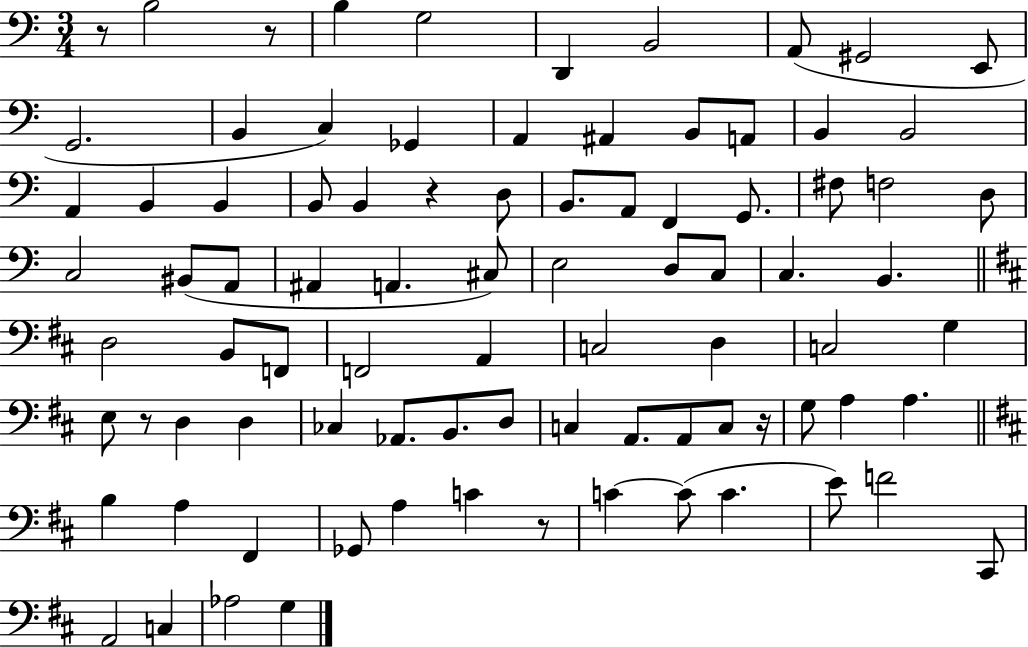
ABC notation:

X:1
T:
M:3/4
L:1/8
K:C clef=bass
z B,4 z | B,2 G,4 | D,,2 B,,4 | (A,, ^G,,4 E,, |
G,,6 | B,,2 C,2) _G,,2 | A,,2 ^A,,2 B,, =A,, | B,,2 B,,4 |
A,,2 B,,2 B,,2 | B,, B,,2 z2 D, | B,,3/2 A,, F,,2 G,,3/2 | ^F, =F,4 D, |
C,4 (^B,, A,, | ^A,,2 =A,,3 ^C,) | E,4 D, C, | C,3 B,,3 ||
K:D clef=bass
D,4 B,, =F,, | =F,,4 A,,2 | =C,4 D,2 | =C,4 G,2 |
E, z D,2 D,2 | _C,2 _A,,3/2 B,,3/2 D, | =C,2 A,,3/2 A,, =C, z/2 | G, A,2 A,3 ||
K:Bm clef=bass
B,2 A,2 F,,2 | _G,, A,2 =C2 z | =C2- (=C =C3 | E) =F4 C,, |
A,,4 =C,2 | _A,4 G,2 |]